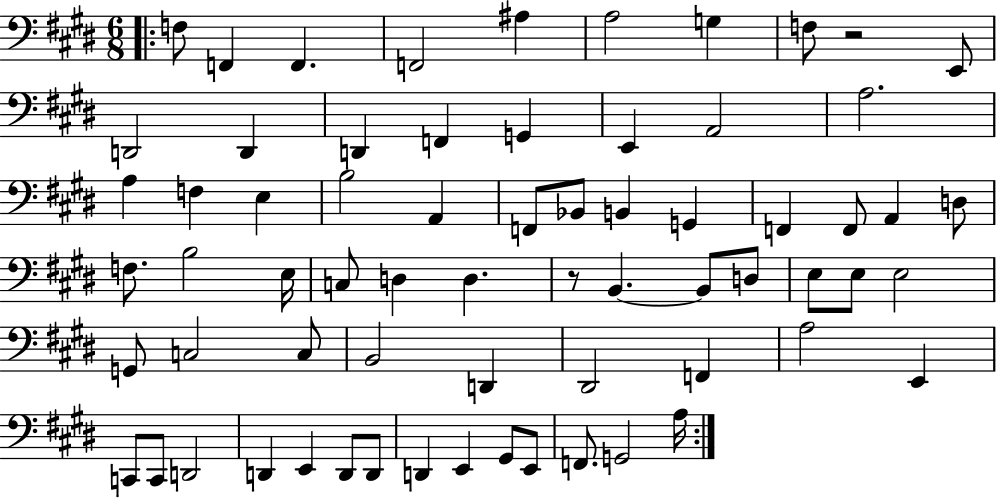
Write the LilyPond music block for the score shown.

{
  \clef bass
  \numericTimeSignature
  \time 6/8
  \key e \major
  \repeat volta 2 { \bar ".|:" f8 f,4 f,4. | f,2 ais4 | a2 g4 | f8 r2 e,8 | \break d,2 d,4 | d,4 f,4 g,4 | e,4 a,2 | a2. | \break a4 f4 e4 | b2 a,4 | f,8 bes,8 b,4 g,4 | f,4 f,8 a,4 d8 | \break f8. b2 e16 | c8 d4 d4. | r8 b,4.~ b,8 d8 | e8 e8 e2 | \break g,8 c2 c8 | b,2 d,4 | dis,2 f,4 | a2 e,4 | \break c,8 c,8 d,2 | d,4 e,4 d,8 d,8 | d,4 e,4 gis,8 e,8 | f,8. g,2 a16 | \break }
}